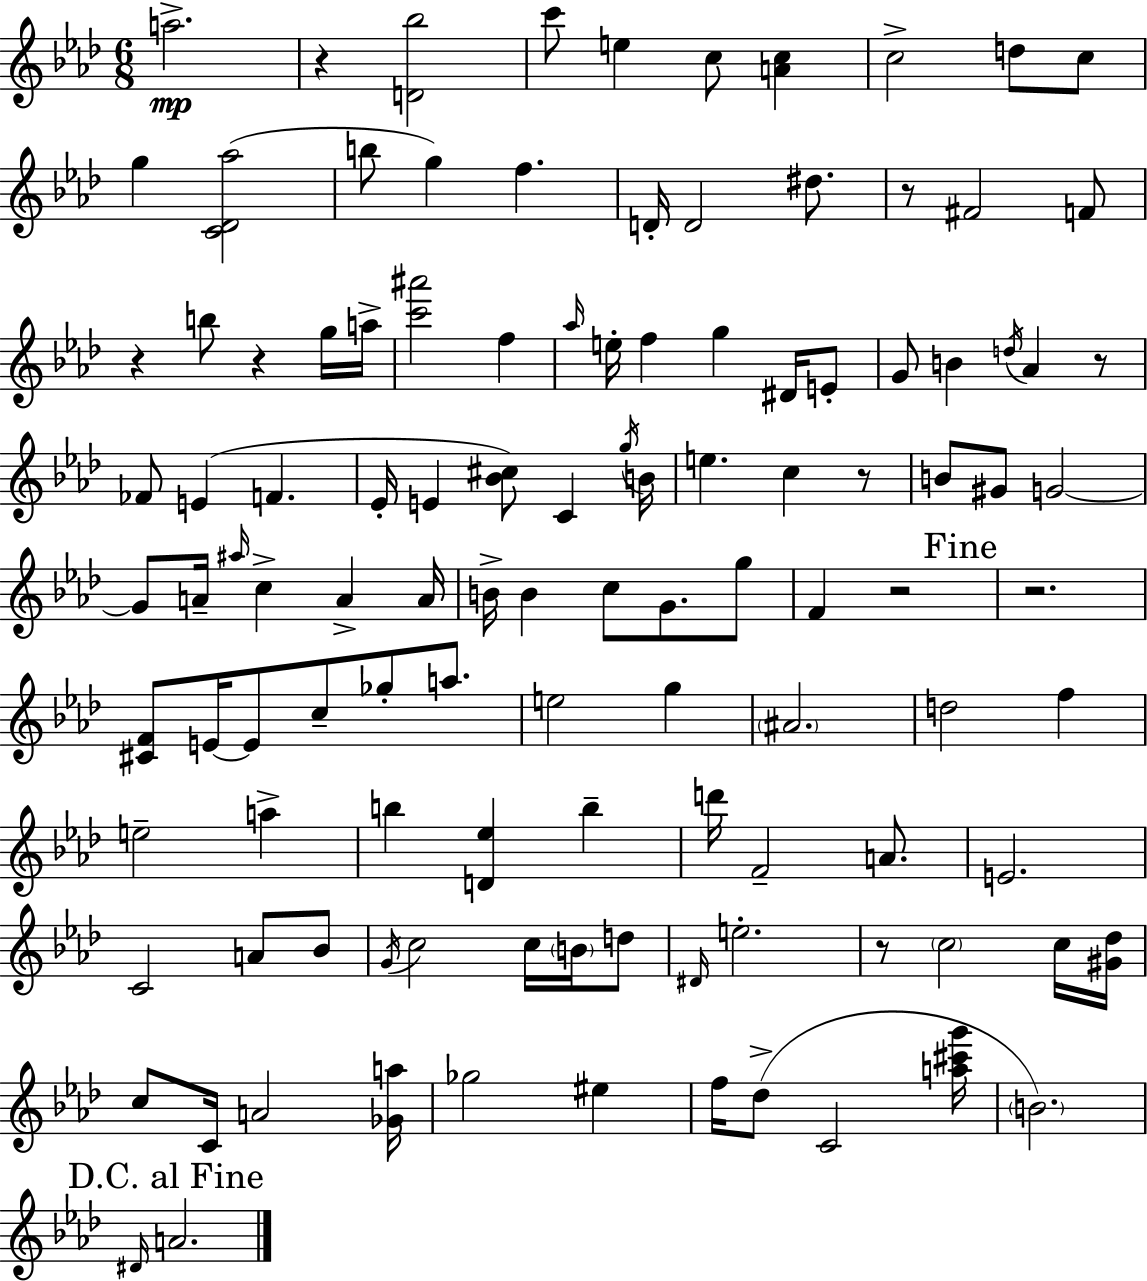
X:1
T:
M:6/8
L:1/8
K:Ab
!mp!!accent!=a6 | z2 [=Db]4 | c' =e2 c [=Ac]2 | !accent!c4 =d c |
g2 ([CDa]4 | =b g2) f3 | .=D/2 =D4 ^d3/2 | z ^F4 =F |
z2 =b z2 g/2 !accent!=a/2 | [c'^a']4 f2 | {a/2} .=e/2 f2 g2 ^D/2 .=E | G =B2 {/=d/2} A2 z |
_F (=E2 =F3 | .E/2 =E2 [B^c]) =C2 {/g/2} =B/2 | =e3 c2 z | =B ^G =G4- |
G !tenuto!=A/2 {^a/2} !accent!c2 !accent!=A2 =A/2 | !accent!=B/2 =B2 c G3/2 g | F2 z4 "^Fine"| z6 |
[^CF] =E/2- =E !tenuto!=c ._g =a3/2 | =e4 g2 | ^A6 | =d4 f2 |
!tenuto!=e4 !accent!=a2 | =b2 [=De]2 !tenuto!=b2 | =d'/2 !tenuto!F4 =A3/2 | =E6 |
C4 =A B | {/G/2} c4 c/2 =B/2 =d | {^D/2} .=e6 | z c4 c/2 [^Gd]/2 |
c C/2 =A4 [_G=a]/2 | _g4 ^e2 | f/2 (!accent!d C4 [=a^c'g']/2 | =B6) |
{^D/2} =A6 "^D.C. al Fine"|]